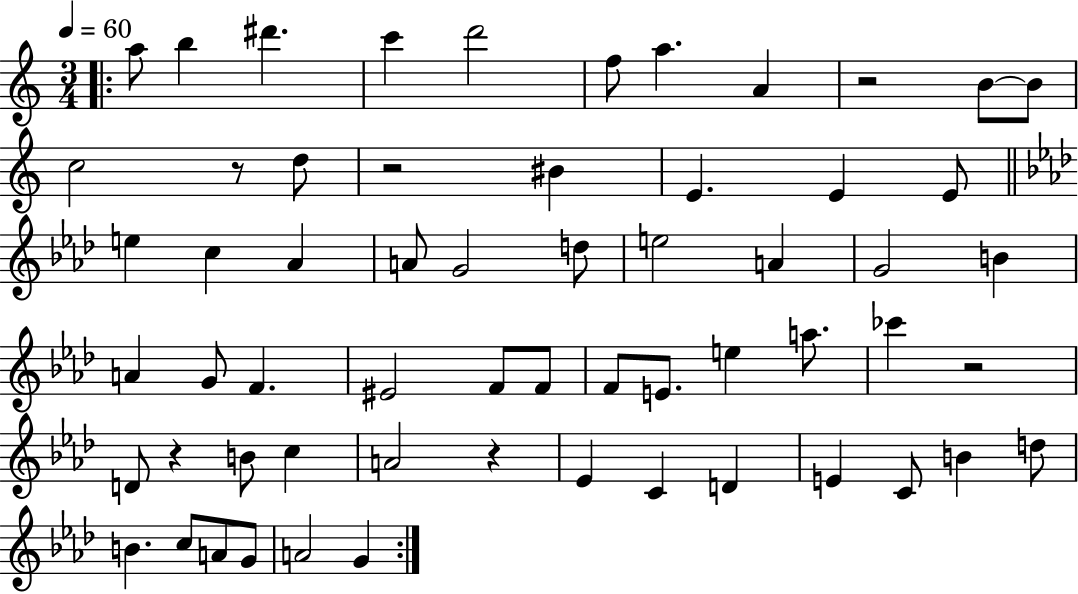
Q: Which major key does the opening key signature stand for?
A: C major